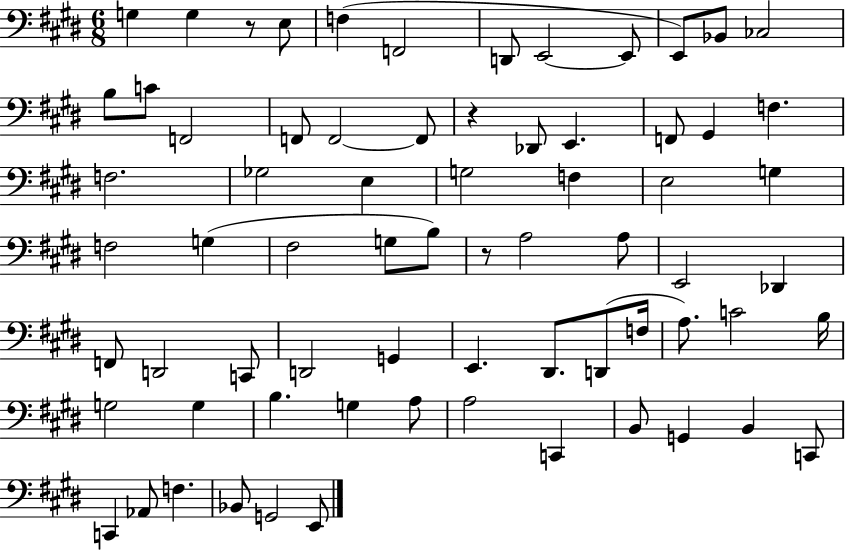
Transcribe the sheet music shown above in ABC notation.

X:1
T:
M:6/8
L:1/8
K:E clef=bass
=G,2 =G,2 z E, | (=F,2 =F,,4 | =D,, E,,4- E,, | E,,) _B,, _C,4 |
B, =C =F,,4 | =F,, =F,,4- =F,, | z2 _D,, E,,3 | =F,, G,,2 =F,3 |
=F,6 | _G,4 E,2 | =G,4 =F,2 | E,4 =G,2 |
=F,4 (=G,2 | F,4 =G, B,) | z A,4 A, | E,,4 _D,,2 |
=F,, =D,,4 =C,, | =D,,4 =G,,2 | E,,3 D,,3/2 (=D,, =F,/2 | A,3/2) =C4 B,/2 |
=G,4 =G,2 | B,3 =G,2 A, | A,4 =C,,2 | B,, =G,,2 B,,2 =C,, |
=C,,2 _A,, =F,3 | _B,, =G,,4 E,, |]